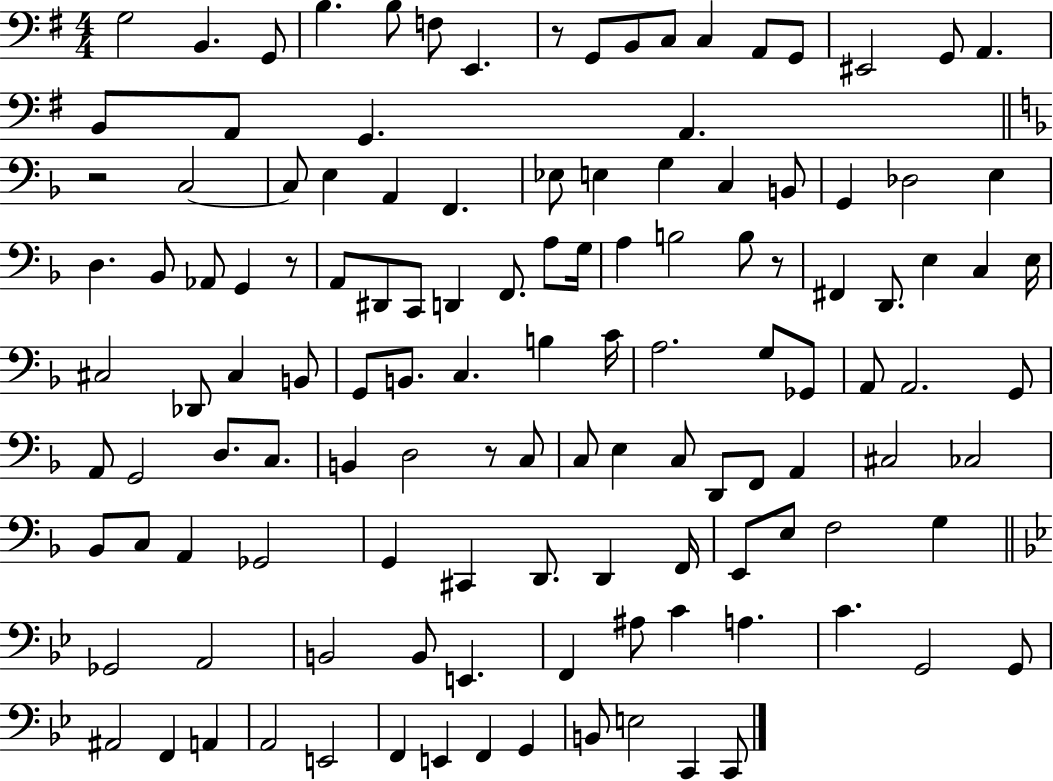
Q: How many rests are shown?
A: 5